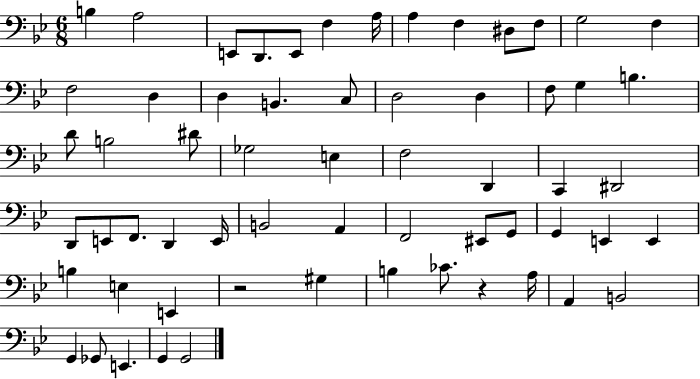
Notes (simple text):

B3/q A3/h E2/e D2/e. E2/e F3/q A3/s A3/q F3/q D#3/e F3/e G3/h F3/q F3/h D3/q D3/q B2/q. C3/e D3/h D3/q F3/e G3/q B3/q. D4/e B3/h D#4/e Gb3/h E3/q F3/h D2/q C2/q D#2/h D2/e E2/e F2/e. D2/q E2/s B2/h A2/q F2/h E#2/e G2/e G2/q E2/q E2/q B3/q E3/q E2/q R/h G#3/q B3/q Cb4/e. R/q A3/s A2/q B2/h G2/q Gb2/e E2/q. G2/q G2/h